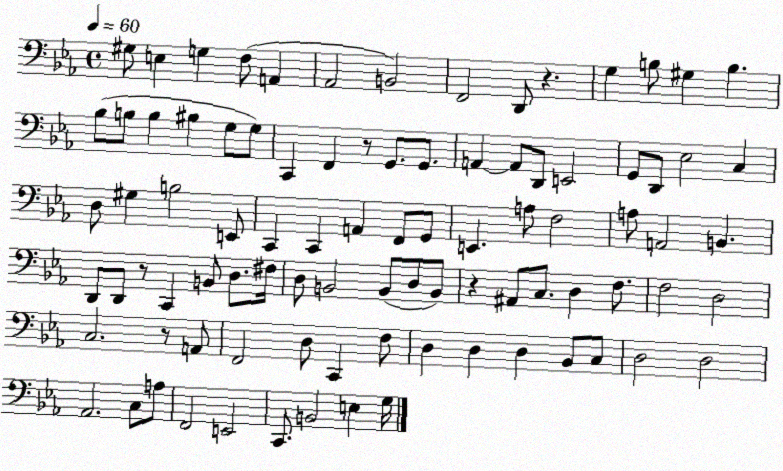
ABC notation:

X:1
T:
M:C
L:1/8
Q:1/4=60
K:Eb clef=bass
^G, =E,2 =G,2 (F, =A,,2 | A,,4 =B,,4) | F,,4 D,, z3 | G,2 =B, ^G,2 =B,3 |
(B, =B, =B,2 ^B,2 G, G,) | C,,2 F,,2 z G,,3/2 G,,3/2 | =A,,2- =A,, D,, =E,,4 | G,, D,, E,4 C,2 |
D, ^G,2 =B,4 =E,, | C,,2 C,,2 =A,,2 F,, G,, | =E,,3 =A, F,4 | =A, =A,,4 =B,,3 |
D,, D,, z C,,2 =B,, D,3/2 ^F,/2 | D, =B,,4 (=B,, D, =B,,) | z2 ^A,, C,3/2 D,2 F,3/2 | F,4 D,4 |
C,6 z =A,, | F,,4 D, C,,2 F, | D,2 D,2 D,2 B,, C, | D,4 D,4 |
A,,6 C, =A, | F,,4 =E,,4 | C,,3/2 =B,,4 =E,2 G,/2 |]